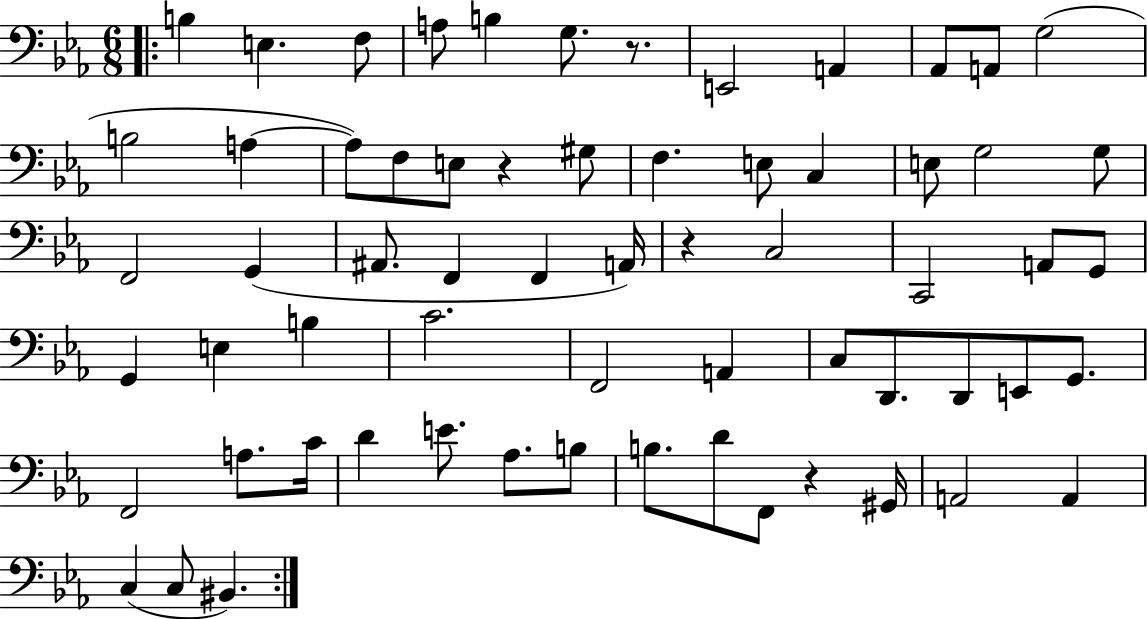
B3/q E3/q. F3/e A3/e B3/q G3/e. R/e. E2/h A2/q Ab2/e A2/e G3/h B3/h A3/q A3/e F3/e E3/e R/q G#3/e F3/q. E3/e C3/q E3/e G3/h G3/e F2/h G2/q A#2/e. F2/q F2/q A2/s R/q C3/h C2/h A2/e G2/e G2/q E3/q B3/q C4/h. F2/h A2/q C3/e D2/e. D2/e E2/e G2/e. F2/h A3/e. C4/s D4/q E4/e. Ab3/e. B3/e B3/e. D4/e F2/e R/q G#2/s A2/h A2/q C3/q C3/e B#2/q.